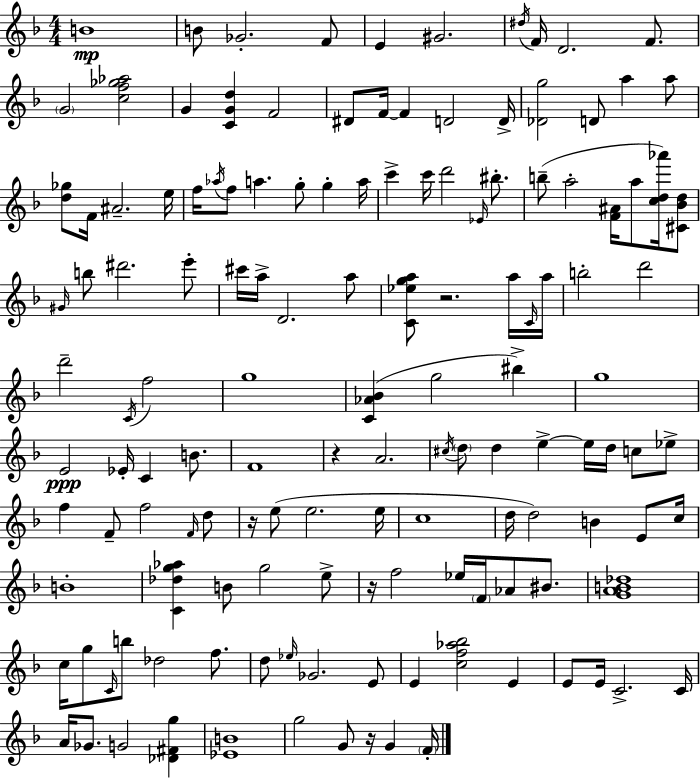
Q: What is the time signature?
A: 4/4